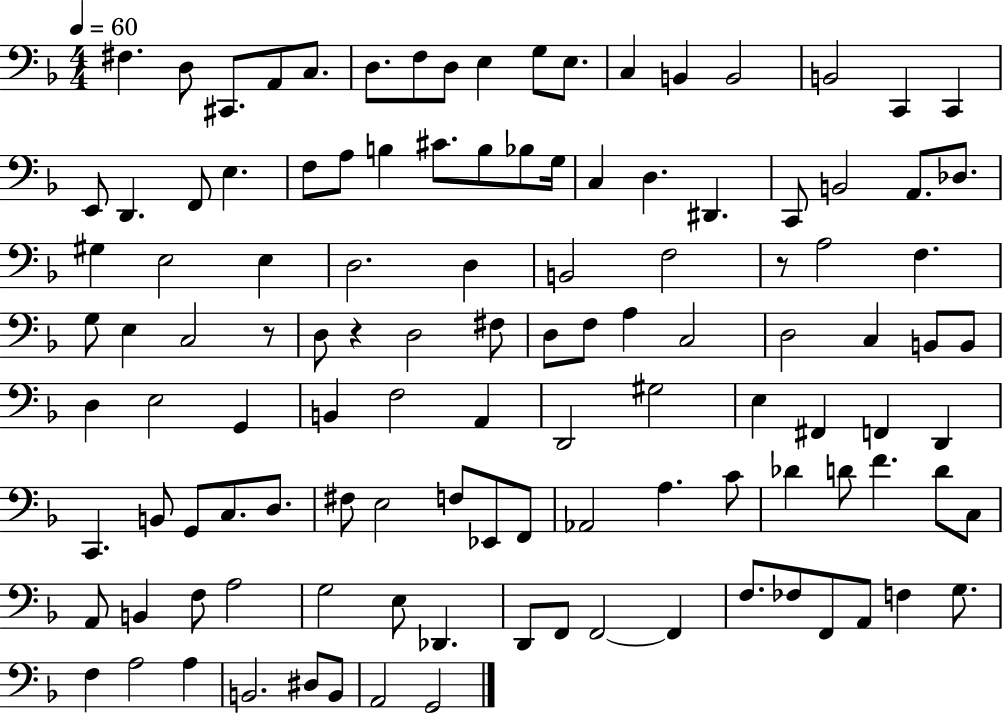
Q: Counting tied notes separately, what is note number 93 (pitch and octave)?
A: G3